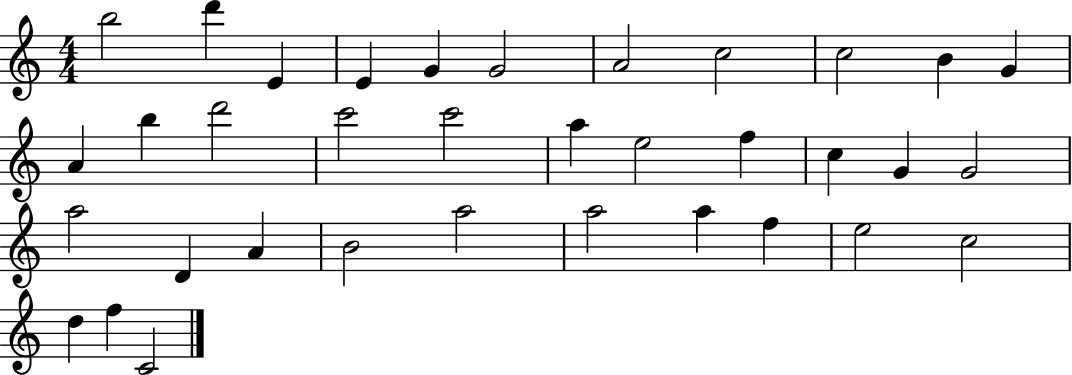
B5/h D6/q E4/q E4/q G4/q G4/h A4/h C5/h C5/h B4/q G4/q A4/q B5/q D6/h C6/h C6/h A5/q E5/h F5/q C5/q G4/q G4/h A5/h D4/q A4/q B4/h A5/h A5/h A5/q F5/q E5/h C5/h D5/q F5/q C4/h